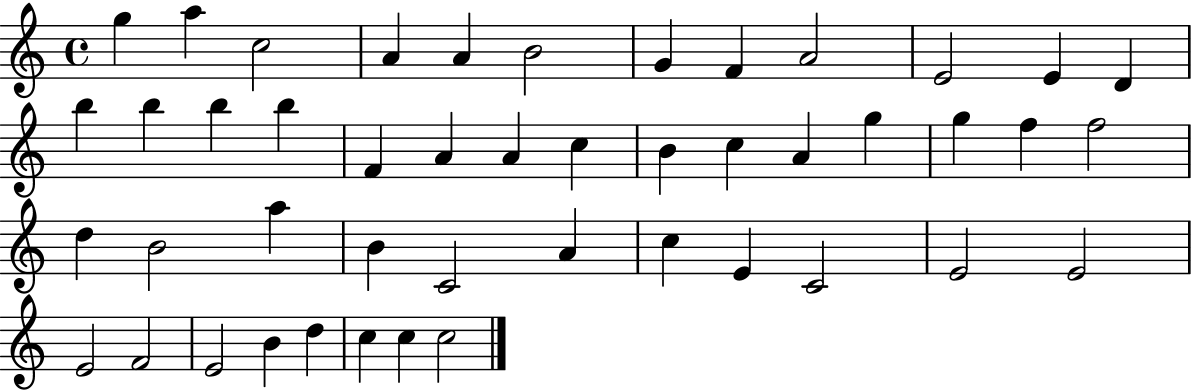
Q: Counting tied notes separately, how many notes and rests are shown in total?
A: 46